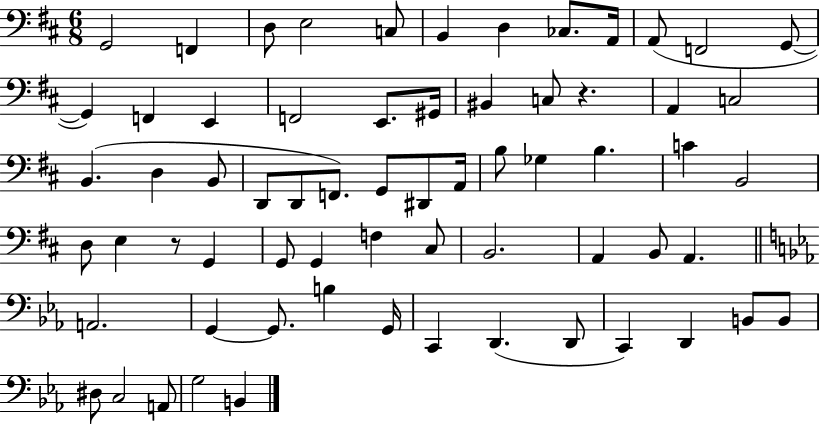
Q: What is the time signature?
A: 6/8